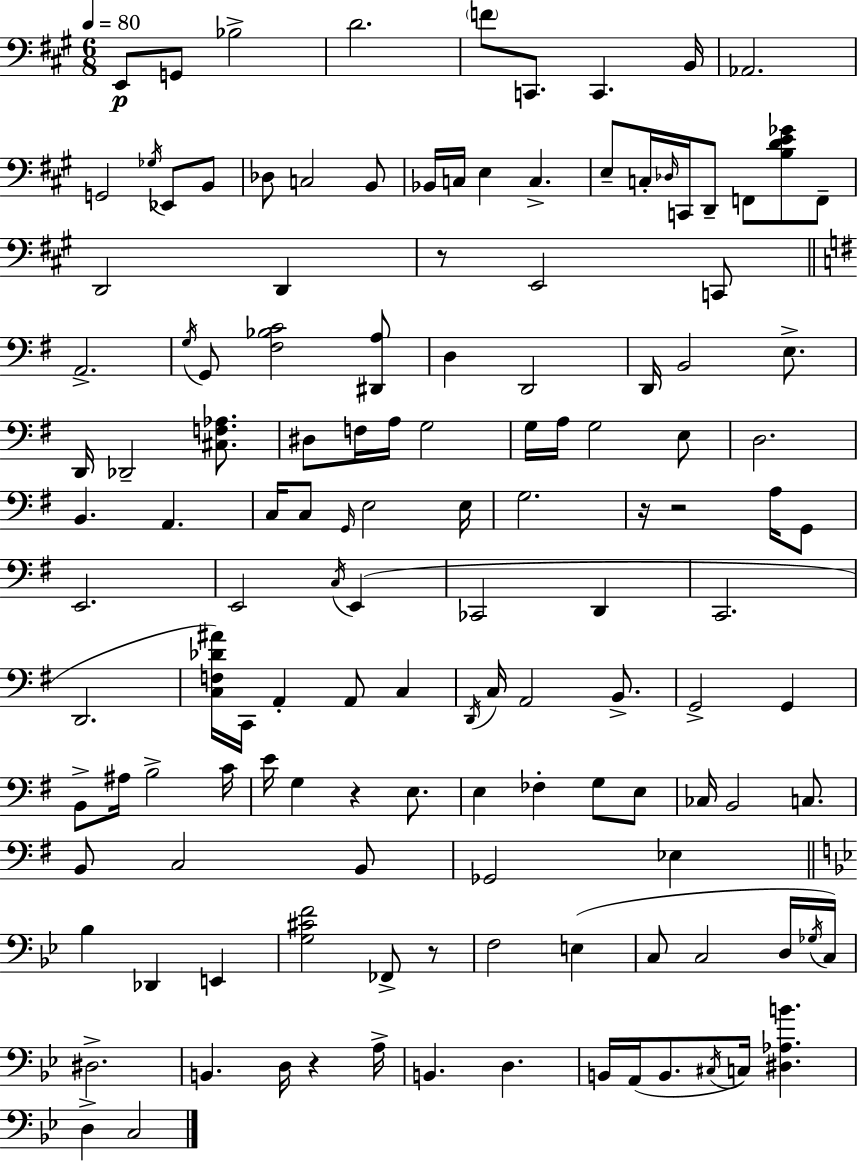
E2/e G2/e Bb3/h D4/h. F4/e C2/e. C2/q. B2/s Ab2/h. G2/h {Gb3/s} Eb2/e B2/e Db3/e C3/h B2/e Bb2/s C3/s E3/q C3/q. E3/e C3/s {Db3/s} C2/s D2/e F2/e [B3,D4,E4,Gb4]/e F2/e D2/h D2/q R/e E2/h C2/e A2/h. {G3/s} G2/e [F#3,Bb3,C4]/h [D#2,A3]/e D3/q D2/h D2/s B2/h E3/e. D2/s Db2/h [C#3,F3,Ab3]/e. D#3/e F3/s A3/s G3/h G3/s A3/s G3/h E3/e D3/h. B2/q. A2/q. C3/s C3/e {G2/s} E3/h E3/s G3/h. R/s R/h A3/s G2/e E2/h. E2/h {C3/s} E2/q Cb2/h D2/q C2/h. D2/h. [C3,F3,Db4,A#4]/s C2/s A2/q A2/e C3/q {D2/s} C3/s A2/h B2/e. G2/h G2/q B2/e A#3/s B3/h C4/s E4/s G3/q R/q E3/e. E3/q Fb3/q G3/e E3/e Cb3/s B2/h C3/e. B2/e C3/h B2/e Gb2/h Eb3/q Bb3/q Db2/q E2/q [G3,C#4,F4]/h Fb2/e R/e F3/h E3/q C3/e C3/h D3/s {Gb3/s} C3/s D#3/h. B2/q. D3/s R/q A3/s B2/q. D3/q. B2/s A2/s B2/e. {C#3/s} C3/s [D#3,Ab3,B4]/q. D3/q C3/h